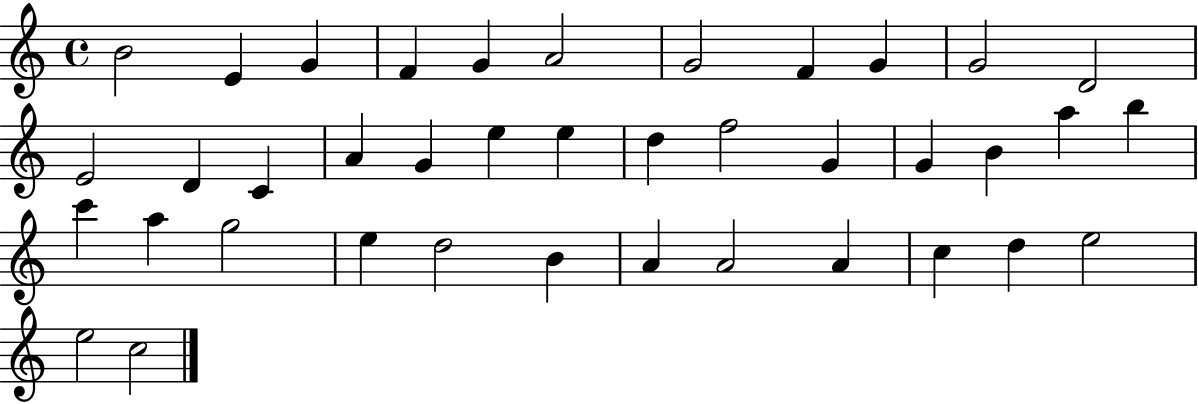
{
  \clef treble
  \time 4/4
  \defaultTimeSignature
  \key c \major
  b'2 e'4 g'4 | f'4 g'4 a'2 | g'2 f'4 g'4 | g'2 d'2 | \break e'2 d'4 c'4 | a'4 g'4 e''4 e''4 | d''4 f''2 g'4 | g'4 b'4 a''4 b''4 | \break c'''4 a''4 g''2 | e''4 d''2 b'4 | a'4 a'2 a'4 | c''4 d''4 e''2 | \break e''2 c''2 | \bar "|."
}